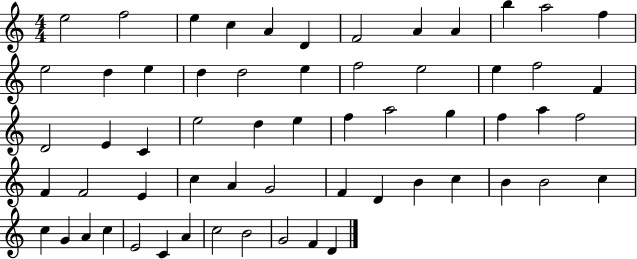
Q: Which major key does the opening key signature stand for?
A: C major